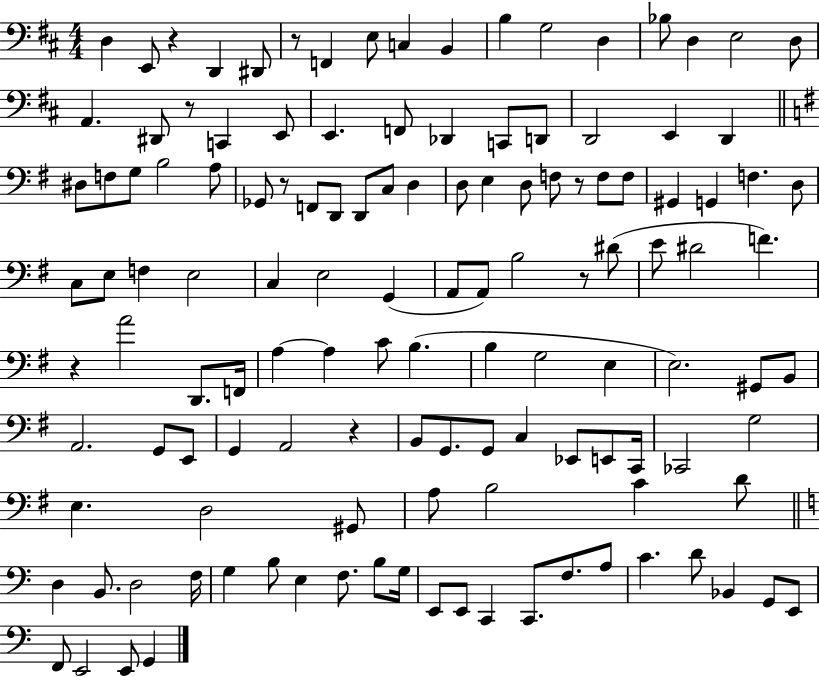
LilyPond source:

{
  \clef bass
  \numericTimeSignature
  \time 4/4
  \key d \major
  d4 e,8 r4 d,4 dis,8 | r8 f,4 e8 c4 b,4 | b4 g2 d4 | bes8 d4 e2 d8 | \break a,4. dis,8 r8 c,4 e,8 | e,4. f,8 des,4 c,8 d,8 | d,2 e,4 d,4 | \bar "||" \break \key g \major dis8 f8 g8 b2 a8 | ges,8 r8 f,8 d,8 d,8 c8 d4 | d8 e4 d8 f8 r8 f8 f8 | gis,4 g,4 f4. d8 | \break c8 e8 f4 e2 | c4 e2 g,4( | a,8 a,8) b2 r8 dis'8( | e'8 dis'2 f'4.) | \break r4 a'2 d,8. f,16 | a4~ a4 c'8 b4.( | b4 g2 e4 | e2.) gis,8 b,8 | \break a,2. g,8 e,8 | g,4 a,2 r4 | b,8 g,8. g,8 c4 ees,8 e,8 c,16 | ces,2 g2 | \break e4. d2 gis,8 | a8 b2 c'4 d'8 | \bar "||" \break \key a \minor d4 b,8. d2 f16 | g4 b8 e4 f8. b8 g16 | e,8 e,8 c,4 c,8. f8. a8 | c'4. d'8 bes,4 g,8 e,8 | \break f,8 e,2 e,8 g,4 | \bar "|."
}